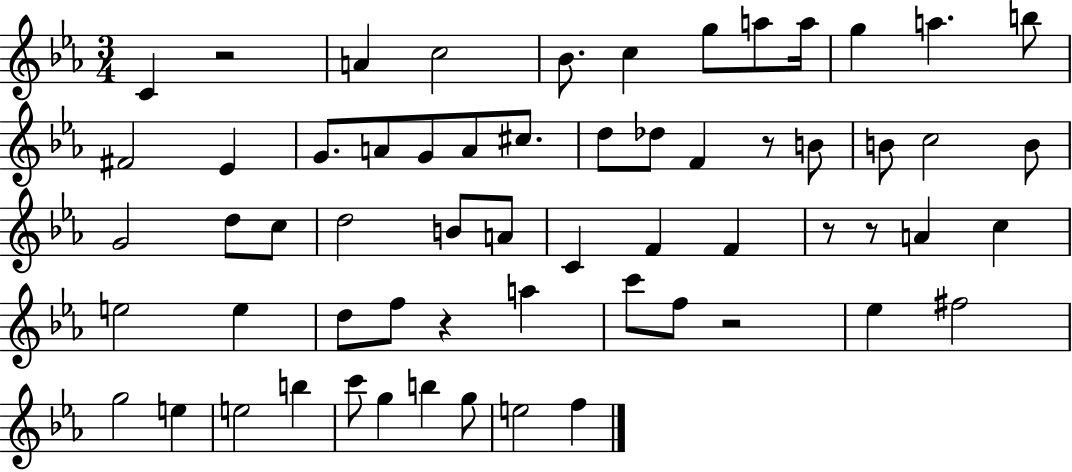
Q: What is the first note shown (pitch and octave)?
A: C4